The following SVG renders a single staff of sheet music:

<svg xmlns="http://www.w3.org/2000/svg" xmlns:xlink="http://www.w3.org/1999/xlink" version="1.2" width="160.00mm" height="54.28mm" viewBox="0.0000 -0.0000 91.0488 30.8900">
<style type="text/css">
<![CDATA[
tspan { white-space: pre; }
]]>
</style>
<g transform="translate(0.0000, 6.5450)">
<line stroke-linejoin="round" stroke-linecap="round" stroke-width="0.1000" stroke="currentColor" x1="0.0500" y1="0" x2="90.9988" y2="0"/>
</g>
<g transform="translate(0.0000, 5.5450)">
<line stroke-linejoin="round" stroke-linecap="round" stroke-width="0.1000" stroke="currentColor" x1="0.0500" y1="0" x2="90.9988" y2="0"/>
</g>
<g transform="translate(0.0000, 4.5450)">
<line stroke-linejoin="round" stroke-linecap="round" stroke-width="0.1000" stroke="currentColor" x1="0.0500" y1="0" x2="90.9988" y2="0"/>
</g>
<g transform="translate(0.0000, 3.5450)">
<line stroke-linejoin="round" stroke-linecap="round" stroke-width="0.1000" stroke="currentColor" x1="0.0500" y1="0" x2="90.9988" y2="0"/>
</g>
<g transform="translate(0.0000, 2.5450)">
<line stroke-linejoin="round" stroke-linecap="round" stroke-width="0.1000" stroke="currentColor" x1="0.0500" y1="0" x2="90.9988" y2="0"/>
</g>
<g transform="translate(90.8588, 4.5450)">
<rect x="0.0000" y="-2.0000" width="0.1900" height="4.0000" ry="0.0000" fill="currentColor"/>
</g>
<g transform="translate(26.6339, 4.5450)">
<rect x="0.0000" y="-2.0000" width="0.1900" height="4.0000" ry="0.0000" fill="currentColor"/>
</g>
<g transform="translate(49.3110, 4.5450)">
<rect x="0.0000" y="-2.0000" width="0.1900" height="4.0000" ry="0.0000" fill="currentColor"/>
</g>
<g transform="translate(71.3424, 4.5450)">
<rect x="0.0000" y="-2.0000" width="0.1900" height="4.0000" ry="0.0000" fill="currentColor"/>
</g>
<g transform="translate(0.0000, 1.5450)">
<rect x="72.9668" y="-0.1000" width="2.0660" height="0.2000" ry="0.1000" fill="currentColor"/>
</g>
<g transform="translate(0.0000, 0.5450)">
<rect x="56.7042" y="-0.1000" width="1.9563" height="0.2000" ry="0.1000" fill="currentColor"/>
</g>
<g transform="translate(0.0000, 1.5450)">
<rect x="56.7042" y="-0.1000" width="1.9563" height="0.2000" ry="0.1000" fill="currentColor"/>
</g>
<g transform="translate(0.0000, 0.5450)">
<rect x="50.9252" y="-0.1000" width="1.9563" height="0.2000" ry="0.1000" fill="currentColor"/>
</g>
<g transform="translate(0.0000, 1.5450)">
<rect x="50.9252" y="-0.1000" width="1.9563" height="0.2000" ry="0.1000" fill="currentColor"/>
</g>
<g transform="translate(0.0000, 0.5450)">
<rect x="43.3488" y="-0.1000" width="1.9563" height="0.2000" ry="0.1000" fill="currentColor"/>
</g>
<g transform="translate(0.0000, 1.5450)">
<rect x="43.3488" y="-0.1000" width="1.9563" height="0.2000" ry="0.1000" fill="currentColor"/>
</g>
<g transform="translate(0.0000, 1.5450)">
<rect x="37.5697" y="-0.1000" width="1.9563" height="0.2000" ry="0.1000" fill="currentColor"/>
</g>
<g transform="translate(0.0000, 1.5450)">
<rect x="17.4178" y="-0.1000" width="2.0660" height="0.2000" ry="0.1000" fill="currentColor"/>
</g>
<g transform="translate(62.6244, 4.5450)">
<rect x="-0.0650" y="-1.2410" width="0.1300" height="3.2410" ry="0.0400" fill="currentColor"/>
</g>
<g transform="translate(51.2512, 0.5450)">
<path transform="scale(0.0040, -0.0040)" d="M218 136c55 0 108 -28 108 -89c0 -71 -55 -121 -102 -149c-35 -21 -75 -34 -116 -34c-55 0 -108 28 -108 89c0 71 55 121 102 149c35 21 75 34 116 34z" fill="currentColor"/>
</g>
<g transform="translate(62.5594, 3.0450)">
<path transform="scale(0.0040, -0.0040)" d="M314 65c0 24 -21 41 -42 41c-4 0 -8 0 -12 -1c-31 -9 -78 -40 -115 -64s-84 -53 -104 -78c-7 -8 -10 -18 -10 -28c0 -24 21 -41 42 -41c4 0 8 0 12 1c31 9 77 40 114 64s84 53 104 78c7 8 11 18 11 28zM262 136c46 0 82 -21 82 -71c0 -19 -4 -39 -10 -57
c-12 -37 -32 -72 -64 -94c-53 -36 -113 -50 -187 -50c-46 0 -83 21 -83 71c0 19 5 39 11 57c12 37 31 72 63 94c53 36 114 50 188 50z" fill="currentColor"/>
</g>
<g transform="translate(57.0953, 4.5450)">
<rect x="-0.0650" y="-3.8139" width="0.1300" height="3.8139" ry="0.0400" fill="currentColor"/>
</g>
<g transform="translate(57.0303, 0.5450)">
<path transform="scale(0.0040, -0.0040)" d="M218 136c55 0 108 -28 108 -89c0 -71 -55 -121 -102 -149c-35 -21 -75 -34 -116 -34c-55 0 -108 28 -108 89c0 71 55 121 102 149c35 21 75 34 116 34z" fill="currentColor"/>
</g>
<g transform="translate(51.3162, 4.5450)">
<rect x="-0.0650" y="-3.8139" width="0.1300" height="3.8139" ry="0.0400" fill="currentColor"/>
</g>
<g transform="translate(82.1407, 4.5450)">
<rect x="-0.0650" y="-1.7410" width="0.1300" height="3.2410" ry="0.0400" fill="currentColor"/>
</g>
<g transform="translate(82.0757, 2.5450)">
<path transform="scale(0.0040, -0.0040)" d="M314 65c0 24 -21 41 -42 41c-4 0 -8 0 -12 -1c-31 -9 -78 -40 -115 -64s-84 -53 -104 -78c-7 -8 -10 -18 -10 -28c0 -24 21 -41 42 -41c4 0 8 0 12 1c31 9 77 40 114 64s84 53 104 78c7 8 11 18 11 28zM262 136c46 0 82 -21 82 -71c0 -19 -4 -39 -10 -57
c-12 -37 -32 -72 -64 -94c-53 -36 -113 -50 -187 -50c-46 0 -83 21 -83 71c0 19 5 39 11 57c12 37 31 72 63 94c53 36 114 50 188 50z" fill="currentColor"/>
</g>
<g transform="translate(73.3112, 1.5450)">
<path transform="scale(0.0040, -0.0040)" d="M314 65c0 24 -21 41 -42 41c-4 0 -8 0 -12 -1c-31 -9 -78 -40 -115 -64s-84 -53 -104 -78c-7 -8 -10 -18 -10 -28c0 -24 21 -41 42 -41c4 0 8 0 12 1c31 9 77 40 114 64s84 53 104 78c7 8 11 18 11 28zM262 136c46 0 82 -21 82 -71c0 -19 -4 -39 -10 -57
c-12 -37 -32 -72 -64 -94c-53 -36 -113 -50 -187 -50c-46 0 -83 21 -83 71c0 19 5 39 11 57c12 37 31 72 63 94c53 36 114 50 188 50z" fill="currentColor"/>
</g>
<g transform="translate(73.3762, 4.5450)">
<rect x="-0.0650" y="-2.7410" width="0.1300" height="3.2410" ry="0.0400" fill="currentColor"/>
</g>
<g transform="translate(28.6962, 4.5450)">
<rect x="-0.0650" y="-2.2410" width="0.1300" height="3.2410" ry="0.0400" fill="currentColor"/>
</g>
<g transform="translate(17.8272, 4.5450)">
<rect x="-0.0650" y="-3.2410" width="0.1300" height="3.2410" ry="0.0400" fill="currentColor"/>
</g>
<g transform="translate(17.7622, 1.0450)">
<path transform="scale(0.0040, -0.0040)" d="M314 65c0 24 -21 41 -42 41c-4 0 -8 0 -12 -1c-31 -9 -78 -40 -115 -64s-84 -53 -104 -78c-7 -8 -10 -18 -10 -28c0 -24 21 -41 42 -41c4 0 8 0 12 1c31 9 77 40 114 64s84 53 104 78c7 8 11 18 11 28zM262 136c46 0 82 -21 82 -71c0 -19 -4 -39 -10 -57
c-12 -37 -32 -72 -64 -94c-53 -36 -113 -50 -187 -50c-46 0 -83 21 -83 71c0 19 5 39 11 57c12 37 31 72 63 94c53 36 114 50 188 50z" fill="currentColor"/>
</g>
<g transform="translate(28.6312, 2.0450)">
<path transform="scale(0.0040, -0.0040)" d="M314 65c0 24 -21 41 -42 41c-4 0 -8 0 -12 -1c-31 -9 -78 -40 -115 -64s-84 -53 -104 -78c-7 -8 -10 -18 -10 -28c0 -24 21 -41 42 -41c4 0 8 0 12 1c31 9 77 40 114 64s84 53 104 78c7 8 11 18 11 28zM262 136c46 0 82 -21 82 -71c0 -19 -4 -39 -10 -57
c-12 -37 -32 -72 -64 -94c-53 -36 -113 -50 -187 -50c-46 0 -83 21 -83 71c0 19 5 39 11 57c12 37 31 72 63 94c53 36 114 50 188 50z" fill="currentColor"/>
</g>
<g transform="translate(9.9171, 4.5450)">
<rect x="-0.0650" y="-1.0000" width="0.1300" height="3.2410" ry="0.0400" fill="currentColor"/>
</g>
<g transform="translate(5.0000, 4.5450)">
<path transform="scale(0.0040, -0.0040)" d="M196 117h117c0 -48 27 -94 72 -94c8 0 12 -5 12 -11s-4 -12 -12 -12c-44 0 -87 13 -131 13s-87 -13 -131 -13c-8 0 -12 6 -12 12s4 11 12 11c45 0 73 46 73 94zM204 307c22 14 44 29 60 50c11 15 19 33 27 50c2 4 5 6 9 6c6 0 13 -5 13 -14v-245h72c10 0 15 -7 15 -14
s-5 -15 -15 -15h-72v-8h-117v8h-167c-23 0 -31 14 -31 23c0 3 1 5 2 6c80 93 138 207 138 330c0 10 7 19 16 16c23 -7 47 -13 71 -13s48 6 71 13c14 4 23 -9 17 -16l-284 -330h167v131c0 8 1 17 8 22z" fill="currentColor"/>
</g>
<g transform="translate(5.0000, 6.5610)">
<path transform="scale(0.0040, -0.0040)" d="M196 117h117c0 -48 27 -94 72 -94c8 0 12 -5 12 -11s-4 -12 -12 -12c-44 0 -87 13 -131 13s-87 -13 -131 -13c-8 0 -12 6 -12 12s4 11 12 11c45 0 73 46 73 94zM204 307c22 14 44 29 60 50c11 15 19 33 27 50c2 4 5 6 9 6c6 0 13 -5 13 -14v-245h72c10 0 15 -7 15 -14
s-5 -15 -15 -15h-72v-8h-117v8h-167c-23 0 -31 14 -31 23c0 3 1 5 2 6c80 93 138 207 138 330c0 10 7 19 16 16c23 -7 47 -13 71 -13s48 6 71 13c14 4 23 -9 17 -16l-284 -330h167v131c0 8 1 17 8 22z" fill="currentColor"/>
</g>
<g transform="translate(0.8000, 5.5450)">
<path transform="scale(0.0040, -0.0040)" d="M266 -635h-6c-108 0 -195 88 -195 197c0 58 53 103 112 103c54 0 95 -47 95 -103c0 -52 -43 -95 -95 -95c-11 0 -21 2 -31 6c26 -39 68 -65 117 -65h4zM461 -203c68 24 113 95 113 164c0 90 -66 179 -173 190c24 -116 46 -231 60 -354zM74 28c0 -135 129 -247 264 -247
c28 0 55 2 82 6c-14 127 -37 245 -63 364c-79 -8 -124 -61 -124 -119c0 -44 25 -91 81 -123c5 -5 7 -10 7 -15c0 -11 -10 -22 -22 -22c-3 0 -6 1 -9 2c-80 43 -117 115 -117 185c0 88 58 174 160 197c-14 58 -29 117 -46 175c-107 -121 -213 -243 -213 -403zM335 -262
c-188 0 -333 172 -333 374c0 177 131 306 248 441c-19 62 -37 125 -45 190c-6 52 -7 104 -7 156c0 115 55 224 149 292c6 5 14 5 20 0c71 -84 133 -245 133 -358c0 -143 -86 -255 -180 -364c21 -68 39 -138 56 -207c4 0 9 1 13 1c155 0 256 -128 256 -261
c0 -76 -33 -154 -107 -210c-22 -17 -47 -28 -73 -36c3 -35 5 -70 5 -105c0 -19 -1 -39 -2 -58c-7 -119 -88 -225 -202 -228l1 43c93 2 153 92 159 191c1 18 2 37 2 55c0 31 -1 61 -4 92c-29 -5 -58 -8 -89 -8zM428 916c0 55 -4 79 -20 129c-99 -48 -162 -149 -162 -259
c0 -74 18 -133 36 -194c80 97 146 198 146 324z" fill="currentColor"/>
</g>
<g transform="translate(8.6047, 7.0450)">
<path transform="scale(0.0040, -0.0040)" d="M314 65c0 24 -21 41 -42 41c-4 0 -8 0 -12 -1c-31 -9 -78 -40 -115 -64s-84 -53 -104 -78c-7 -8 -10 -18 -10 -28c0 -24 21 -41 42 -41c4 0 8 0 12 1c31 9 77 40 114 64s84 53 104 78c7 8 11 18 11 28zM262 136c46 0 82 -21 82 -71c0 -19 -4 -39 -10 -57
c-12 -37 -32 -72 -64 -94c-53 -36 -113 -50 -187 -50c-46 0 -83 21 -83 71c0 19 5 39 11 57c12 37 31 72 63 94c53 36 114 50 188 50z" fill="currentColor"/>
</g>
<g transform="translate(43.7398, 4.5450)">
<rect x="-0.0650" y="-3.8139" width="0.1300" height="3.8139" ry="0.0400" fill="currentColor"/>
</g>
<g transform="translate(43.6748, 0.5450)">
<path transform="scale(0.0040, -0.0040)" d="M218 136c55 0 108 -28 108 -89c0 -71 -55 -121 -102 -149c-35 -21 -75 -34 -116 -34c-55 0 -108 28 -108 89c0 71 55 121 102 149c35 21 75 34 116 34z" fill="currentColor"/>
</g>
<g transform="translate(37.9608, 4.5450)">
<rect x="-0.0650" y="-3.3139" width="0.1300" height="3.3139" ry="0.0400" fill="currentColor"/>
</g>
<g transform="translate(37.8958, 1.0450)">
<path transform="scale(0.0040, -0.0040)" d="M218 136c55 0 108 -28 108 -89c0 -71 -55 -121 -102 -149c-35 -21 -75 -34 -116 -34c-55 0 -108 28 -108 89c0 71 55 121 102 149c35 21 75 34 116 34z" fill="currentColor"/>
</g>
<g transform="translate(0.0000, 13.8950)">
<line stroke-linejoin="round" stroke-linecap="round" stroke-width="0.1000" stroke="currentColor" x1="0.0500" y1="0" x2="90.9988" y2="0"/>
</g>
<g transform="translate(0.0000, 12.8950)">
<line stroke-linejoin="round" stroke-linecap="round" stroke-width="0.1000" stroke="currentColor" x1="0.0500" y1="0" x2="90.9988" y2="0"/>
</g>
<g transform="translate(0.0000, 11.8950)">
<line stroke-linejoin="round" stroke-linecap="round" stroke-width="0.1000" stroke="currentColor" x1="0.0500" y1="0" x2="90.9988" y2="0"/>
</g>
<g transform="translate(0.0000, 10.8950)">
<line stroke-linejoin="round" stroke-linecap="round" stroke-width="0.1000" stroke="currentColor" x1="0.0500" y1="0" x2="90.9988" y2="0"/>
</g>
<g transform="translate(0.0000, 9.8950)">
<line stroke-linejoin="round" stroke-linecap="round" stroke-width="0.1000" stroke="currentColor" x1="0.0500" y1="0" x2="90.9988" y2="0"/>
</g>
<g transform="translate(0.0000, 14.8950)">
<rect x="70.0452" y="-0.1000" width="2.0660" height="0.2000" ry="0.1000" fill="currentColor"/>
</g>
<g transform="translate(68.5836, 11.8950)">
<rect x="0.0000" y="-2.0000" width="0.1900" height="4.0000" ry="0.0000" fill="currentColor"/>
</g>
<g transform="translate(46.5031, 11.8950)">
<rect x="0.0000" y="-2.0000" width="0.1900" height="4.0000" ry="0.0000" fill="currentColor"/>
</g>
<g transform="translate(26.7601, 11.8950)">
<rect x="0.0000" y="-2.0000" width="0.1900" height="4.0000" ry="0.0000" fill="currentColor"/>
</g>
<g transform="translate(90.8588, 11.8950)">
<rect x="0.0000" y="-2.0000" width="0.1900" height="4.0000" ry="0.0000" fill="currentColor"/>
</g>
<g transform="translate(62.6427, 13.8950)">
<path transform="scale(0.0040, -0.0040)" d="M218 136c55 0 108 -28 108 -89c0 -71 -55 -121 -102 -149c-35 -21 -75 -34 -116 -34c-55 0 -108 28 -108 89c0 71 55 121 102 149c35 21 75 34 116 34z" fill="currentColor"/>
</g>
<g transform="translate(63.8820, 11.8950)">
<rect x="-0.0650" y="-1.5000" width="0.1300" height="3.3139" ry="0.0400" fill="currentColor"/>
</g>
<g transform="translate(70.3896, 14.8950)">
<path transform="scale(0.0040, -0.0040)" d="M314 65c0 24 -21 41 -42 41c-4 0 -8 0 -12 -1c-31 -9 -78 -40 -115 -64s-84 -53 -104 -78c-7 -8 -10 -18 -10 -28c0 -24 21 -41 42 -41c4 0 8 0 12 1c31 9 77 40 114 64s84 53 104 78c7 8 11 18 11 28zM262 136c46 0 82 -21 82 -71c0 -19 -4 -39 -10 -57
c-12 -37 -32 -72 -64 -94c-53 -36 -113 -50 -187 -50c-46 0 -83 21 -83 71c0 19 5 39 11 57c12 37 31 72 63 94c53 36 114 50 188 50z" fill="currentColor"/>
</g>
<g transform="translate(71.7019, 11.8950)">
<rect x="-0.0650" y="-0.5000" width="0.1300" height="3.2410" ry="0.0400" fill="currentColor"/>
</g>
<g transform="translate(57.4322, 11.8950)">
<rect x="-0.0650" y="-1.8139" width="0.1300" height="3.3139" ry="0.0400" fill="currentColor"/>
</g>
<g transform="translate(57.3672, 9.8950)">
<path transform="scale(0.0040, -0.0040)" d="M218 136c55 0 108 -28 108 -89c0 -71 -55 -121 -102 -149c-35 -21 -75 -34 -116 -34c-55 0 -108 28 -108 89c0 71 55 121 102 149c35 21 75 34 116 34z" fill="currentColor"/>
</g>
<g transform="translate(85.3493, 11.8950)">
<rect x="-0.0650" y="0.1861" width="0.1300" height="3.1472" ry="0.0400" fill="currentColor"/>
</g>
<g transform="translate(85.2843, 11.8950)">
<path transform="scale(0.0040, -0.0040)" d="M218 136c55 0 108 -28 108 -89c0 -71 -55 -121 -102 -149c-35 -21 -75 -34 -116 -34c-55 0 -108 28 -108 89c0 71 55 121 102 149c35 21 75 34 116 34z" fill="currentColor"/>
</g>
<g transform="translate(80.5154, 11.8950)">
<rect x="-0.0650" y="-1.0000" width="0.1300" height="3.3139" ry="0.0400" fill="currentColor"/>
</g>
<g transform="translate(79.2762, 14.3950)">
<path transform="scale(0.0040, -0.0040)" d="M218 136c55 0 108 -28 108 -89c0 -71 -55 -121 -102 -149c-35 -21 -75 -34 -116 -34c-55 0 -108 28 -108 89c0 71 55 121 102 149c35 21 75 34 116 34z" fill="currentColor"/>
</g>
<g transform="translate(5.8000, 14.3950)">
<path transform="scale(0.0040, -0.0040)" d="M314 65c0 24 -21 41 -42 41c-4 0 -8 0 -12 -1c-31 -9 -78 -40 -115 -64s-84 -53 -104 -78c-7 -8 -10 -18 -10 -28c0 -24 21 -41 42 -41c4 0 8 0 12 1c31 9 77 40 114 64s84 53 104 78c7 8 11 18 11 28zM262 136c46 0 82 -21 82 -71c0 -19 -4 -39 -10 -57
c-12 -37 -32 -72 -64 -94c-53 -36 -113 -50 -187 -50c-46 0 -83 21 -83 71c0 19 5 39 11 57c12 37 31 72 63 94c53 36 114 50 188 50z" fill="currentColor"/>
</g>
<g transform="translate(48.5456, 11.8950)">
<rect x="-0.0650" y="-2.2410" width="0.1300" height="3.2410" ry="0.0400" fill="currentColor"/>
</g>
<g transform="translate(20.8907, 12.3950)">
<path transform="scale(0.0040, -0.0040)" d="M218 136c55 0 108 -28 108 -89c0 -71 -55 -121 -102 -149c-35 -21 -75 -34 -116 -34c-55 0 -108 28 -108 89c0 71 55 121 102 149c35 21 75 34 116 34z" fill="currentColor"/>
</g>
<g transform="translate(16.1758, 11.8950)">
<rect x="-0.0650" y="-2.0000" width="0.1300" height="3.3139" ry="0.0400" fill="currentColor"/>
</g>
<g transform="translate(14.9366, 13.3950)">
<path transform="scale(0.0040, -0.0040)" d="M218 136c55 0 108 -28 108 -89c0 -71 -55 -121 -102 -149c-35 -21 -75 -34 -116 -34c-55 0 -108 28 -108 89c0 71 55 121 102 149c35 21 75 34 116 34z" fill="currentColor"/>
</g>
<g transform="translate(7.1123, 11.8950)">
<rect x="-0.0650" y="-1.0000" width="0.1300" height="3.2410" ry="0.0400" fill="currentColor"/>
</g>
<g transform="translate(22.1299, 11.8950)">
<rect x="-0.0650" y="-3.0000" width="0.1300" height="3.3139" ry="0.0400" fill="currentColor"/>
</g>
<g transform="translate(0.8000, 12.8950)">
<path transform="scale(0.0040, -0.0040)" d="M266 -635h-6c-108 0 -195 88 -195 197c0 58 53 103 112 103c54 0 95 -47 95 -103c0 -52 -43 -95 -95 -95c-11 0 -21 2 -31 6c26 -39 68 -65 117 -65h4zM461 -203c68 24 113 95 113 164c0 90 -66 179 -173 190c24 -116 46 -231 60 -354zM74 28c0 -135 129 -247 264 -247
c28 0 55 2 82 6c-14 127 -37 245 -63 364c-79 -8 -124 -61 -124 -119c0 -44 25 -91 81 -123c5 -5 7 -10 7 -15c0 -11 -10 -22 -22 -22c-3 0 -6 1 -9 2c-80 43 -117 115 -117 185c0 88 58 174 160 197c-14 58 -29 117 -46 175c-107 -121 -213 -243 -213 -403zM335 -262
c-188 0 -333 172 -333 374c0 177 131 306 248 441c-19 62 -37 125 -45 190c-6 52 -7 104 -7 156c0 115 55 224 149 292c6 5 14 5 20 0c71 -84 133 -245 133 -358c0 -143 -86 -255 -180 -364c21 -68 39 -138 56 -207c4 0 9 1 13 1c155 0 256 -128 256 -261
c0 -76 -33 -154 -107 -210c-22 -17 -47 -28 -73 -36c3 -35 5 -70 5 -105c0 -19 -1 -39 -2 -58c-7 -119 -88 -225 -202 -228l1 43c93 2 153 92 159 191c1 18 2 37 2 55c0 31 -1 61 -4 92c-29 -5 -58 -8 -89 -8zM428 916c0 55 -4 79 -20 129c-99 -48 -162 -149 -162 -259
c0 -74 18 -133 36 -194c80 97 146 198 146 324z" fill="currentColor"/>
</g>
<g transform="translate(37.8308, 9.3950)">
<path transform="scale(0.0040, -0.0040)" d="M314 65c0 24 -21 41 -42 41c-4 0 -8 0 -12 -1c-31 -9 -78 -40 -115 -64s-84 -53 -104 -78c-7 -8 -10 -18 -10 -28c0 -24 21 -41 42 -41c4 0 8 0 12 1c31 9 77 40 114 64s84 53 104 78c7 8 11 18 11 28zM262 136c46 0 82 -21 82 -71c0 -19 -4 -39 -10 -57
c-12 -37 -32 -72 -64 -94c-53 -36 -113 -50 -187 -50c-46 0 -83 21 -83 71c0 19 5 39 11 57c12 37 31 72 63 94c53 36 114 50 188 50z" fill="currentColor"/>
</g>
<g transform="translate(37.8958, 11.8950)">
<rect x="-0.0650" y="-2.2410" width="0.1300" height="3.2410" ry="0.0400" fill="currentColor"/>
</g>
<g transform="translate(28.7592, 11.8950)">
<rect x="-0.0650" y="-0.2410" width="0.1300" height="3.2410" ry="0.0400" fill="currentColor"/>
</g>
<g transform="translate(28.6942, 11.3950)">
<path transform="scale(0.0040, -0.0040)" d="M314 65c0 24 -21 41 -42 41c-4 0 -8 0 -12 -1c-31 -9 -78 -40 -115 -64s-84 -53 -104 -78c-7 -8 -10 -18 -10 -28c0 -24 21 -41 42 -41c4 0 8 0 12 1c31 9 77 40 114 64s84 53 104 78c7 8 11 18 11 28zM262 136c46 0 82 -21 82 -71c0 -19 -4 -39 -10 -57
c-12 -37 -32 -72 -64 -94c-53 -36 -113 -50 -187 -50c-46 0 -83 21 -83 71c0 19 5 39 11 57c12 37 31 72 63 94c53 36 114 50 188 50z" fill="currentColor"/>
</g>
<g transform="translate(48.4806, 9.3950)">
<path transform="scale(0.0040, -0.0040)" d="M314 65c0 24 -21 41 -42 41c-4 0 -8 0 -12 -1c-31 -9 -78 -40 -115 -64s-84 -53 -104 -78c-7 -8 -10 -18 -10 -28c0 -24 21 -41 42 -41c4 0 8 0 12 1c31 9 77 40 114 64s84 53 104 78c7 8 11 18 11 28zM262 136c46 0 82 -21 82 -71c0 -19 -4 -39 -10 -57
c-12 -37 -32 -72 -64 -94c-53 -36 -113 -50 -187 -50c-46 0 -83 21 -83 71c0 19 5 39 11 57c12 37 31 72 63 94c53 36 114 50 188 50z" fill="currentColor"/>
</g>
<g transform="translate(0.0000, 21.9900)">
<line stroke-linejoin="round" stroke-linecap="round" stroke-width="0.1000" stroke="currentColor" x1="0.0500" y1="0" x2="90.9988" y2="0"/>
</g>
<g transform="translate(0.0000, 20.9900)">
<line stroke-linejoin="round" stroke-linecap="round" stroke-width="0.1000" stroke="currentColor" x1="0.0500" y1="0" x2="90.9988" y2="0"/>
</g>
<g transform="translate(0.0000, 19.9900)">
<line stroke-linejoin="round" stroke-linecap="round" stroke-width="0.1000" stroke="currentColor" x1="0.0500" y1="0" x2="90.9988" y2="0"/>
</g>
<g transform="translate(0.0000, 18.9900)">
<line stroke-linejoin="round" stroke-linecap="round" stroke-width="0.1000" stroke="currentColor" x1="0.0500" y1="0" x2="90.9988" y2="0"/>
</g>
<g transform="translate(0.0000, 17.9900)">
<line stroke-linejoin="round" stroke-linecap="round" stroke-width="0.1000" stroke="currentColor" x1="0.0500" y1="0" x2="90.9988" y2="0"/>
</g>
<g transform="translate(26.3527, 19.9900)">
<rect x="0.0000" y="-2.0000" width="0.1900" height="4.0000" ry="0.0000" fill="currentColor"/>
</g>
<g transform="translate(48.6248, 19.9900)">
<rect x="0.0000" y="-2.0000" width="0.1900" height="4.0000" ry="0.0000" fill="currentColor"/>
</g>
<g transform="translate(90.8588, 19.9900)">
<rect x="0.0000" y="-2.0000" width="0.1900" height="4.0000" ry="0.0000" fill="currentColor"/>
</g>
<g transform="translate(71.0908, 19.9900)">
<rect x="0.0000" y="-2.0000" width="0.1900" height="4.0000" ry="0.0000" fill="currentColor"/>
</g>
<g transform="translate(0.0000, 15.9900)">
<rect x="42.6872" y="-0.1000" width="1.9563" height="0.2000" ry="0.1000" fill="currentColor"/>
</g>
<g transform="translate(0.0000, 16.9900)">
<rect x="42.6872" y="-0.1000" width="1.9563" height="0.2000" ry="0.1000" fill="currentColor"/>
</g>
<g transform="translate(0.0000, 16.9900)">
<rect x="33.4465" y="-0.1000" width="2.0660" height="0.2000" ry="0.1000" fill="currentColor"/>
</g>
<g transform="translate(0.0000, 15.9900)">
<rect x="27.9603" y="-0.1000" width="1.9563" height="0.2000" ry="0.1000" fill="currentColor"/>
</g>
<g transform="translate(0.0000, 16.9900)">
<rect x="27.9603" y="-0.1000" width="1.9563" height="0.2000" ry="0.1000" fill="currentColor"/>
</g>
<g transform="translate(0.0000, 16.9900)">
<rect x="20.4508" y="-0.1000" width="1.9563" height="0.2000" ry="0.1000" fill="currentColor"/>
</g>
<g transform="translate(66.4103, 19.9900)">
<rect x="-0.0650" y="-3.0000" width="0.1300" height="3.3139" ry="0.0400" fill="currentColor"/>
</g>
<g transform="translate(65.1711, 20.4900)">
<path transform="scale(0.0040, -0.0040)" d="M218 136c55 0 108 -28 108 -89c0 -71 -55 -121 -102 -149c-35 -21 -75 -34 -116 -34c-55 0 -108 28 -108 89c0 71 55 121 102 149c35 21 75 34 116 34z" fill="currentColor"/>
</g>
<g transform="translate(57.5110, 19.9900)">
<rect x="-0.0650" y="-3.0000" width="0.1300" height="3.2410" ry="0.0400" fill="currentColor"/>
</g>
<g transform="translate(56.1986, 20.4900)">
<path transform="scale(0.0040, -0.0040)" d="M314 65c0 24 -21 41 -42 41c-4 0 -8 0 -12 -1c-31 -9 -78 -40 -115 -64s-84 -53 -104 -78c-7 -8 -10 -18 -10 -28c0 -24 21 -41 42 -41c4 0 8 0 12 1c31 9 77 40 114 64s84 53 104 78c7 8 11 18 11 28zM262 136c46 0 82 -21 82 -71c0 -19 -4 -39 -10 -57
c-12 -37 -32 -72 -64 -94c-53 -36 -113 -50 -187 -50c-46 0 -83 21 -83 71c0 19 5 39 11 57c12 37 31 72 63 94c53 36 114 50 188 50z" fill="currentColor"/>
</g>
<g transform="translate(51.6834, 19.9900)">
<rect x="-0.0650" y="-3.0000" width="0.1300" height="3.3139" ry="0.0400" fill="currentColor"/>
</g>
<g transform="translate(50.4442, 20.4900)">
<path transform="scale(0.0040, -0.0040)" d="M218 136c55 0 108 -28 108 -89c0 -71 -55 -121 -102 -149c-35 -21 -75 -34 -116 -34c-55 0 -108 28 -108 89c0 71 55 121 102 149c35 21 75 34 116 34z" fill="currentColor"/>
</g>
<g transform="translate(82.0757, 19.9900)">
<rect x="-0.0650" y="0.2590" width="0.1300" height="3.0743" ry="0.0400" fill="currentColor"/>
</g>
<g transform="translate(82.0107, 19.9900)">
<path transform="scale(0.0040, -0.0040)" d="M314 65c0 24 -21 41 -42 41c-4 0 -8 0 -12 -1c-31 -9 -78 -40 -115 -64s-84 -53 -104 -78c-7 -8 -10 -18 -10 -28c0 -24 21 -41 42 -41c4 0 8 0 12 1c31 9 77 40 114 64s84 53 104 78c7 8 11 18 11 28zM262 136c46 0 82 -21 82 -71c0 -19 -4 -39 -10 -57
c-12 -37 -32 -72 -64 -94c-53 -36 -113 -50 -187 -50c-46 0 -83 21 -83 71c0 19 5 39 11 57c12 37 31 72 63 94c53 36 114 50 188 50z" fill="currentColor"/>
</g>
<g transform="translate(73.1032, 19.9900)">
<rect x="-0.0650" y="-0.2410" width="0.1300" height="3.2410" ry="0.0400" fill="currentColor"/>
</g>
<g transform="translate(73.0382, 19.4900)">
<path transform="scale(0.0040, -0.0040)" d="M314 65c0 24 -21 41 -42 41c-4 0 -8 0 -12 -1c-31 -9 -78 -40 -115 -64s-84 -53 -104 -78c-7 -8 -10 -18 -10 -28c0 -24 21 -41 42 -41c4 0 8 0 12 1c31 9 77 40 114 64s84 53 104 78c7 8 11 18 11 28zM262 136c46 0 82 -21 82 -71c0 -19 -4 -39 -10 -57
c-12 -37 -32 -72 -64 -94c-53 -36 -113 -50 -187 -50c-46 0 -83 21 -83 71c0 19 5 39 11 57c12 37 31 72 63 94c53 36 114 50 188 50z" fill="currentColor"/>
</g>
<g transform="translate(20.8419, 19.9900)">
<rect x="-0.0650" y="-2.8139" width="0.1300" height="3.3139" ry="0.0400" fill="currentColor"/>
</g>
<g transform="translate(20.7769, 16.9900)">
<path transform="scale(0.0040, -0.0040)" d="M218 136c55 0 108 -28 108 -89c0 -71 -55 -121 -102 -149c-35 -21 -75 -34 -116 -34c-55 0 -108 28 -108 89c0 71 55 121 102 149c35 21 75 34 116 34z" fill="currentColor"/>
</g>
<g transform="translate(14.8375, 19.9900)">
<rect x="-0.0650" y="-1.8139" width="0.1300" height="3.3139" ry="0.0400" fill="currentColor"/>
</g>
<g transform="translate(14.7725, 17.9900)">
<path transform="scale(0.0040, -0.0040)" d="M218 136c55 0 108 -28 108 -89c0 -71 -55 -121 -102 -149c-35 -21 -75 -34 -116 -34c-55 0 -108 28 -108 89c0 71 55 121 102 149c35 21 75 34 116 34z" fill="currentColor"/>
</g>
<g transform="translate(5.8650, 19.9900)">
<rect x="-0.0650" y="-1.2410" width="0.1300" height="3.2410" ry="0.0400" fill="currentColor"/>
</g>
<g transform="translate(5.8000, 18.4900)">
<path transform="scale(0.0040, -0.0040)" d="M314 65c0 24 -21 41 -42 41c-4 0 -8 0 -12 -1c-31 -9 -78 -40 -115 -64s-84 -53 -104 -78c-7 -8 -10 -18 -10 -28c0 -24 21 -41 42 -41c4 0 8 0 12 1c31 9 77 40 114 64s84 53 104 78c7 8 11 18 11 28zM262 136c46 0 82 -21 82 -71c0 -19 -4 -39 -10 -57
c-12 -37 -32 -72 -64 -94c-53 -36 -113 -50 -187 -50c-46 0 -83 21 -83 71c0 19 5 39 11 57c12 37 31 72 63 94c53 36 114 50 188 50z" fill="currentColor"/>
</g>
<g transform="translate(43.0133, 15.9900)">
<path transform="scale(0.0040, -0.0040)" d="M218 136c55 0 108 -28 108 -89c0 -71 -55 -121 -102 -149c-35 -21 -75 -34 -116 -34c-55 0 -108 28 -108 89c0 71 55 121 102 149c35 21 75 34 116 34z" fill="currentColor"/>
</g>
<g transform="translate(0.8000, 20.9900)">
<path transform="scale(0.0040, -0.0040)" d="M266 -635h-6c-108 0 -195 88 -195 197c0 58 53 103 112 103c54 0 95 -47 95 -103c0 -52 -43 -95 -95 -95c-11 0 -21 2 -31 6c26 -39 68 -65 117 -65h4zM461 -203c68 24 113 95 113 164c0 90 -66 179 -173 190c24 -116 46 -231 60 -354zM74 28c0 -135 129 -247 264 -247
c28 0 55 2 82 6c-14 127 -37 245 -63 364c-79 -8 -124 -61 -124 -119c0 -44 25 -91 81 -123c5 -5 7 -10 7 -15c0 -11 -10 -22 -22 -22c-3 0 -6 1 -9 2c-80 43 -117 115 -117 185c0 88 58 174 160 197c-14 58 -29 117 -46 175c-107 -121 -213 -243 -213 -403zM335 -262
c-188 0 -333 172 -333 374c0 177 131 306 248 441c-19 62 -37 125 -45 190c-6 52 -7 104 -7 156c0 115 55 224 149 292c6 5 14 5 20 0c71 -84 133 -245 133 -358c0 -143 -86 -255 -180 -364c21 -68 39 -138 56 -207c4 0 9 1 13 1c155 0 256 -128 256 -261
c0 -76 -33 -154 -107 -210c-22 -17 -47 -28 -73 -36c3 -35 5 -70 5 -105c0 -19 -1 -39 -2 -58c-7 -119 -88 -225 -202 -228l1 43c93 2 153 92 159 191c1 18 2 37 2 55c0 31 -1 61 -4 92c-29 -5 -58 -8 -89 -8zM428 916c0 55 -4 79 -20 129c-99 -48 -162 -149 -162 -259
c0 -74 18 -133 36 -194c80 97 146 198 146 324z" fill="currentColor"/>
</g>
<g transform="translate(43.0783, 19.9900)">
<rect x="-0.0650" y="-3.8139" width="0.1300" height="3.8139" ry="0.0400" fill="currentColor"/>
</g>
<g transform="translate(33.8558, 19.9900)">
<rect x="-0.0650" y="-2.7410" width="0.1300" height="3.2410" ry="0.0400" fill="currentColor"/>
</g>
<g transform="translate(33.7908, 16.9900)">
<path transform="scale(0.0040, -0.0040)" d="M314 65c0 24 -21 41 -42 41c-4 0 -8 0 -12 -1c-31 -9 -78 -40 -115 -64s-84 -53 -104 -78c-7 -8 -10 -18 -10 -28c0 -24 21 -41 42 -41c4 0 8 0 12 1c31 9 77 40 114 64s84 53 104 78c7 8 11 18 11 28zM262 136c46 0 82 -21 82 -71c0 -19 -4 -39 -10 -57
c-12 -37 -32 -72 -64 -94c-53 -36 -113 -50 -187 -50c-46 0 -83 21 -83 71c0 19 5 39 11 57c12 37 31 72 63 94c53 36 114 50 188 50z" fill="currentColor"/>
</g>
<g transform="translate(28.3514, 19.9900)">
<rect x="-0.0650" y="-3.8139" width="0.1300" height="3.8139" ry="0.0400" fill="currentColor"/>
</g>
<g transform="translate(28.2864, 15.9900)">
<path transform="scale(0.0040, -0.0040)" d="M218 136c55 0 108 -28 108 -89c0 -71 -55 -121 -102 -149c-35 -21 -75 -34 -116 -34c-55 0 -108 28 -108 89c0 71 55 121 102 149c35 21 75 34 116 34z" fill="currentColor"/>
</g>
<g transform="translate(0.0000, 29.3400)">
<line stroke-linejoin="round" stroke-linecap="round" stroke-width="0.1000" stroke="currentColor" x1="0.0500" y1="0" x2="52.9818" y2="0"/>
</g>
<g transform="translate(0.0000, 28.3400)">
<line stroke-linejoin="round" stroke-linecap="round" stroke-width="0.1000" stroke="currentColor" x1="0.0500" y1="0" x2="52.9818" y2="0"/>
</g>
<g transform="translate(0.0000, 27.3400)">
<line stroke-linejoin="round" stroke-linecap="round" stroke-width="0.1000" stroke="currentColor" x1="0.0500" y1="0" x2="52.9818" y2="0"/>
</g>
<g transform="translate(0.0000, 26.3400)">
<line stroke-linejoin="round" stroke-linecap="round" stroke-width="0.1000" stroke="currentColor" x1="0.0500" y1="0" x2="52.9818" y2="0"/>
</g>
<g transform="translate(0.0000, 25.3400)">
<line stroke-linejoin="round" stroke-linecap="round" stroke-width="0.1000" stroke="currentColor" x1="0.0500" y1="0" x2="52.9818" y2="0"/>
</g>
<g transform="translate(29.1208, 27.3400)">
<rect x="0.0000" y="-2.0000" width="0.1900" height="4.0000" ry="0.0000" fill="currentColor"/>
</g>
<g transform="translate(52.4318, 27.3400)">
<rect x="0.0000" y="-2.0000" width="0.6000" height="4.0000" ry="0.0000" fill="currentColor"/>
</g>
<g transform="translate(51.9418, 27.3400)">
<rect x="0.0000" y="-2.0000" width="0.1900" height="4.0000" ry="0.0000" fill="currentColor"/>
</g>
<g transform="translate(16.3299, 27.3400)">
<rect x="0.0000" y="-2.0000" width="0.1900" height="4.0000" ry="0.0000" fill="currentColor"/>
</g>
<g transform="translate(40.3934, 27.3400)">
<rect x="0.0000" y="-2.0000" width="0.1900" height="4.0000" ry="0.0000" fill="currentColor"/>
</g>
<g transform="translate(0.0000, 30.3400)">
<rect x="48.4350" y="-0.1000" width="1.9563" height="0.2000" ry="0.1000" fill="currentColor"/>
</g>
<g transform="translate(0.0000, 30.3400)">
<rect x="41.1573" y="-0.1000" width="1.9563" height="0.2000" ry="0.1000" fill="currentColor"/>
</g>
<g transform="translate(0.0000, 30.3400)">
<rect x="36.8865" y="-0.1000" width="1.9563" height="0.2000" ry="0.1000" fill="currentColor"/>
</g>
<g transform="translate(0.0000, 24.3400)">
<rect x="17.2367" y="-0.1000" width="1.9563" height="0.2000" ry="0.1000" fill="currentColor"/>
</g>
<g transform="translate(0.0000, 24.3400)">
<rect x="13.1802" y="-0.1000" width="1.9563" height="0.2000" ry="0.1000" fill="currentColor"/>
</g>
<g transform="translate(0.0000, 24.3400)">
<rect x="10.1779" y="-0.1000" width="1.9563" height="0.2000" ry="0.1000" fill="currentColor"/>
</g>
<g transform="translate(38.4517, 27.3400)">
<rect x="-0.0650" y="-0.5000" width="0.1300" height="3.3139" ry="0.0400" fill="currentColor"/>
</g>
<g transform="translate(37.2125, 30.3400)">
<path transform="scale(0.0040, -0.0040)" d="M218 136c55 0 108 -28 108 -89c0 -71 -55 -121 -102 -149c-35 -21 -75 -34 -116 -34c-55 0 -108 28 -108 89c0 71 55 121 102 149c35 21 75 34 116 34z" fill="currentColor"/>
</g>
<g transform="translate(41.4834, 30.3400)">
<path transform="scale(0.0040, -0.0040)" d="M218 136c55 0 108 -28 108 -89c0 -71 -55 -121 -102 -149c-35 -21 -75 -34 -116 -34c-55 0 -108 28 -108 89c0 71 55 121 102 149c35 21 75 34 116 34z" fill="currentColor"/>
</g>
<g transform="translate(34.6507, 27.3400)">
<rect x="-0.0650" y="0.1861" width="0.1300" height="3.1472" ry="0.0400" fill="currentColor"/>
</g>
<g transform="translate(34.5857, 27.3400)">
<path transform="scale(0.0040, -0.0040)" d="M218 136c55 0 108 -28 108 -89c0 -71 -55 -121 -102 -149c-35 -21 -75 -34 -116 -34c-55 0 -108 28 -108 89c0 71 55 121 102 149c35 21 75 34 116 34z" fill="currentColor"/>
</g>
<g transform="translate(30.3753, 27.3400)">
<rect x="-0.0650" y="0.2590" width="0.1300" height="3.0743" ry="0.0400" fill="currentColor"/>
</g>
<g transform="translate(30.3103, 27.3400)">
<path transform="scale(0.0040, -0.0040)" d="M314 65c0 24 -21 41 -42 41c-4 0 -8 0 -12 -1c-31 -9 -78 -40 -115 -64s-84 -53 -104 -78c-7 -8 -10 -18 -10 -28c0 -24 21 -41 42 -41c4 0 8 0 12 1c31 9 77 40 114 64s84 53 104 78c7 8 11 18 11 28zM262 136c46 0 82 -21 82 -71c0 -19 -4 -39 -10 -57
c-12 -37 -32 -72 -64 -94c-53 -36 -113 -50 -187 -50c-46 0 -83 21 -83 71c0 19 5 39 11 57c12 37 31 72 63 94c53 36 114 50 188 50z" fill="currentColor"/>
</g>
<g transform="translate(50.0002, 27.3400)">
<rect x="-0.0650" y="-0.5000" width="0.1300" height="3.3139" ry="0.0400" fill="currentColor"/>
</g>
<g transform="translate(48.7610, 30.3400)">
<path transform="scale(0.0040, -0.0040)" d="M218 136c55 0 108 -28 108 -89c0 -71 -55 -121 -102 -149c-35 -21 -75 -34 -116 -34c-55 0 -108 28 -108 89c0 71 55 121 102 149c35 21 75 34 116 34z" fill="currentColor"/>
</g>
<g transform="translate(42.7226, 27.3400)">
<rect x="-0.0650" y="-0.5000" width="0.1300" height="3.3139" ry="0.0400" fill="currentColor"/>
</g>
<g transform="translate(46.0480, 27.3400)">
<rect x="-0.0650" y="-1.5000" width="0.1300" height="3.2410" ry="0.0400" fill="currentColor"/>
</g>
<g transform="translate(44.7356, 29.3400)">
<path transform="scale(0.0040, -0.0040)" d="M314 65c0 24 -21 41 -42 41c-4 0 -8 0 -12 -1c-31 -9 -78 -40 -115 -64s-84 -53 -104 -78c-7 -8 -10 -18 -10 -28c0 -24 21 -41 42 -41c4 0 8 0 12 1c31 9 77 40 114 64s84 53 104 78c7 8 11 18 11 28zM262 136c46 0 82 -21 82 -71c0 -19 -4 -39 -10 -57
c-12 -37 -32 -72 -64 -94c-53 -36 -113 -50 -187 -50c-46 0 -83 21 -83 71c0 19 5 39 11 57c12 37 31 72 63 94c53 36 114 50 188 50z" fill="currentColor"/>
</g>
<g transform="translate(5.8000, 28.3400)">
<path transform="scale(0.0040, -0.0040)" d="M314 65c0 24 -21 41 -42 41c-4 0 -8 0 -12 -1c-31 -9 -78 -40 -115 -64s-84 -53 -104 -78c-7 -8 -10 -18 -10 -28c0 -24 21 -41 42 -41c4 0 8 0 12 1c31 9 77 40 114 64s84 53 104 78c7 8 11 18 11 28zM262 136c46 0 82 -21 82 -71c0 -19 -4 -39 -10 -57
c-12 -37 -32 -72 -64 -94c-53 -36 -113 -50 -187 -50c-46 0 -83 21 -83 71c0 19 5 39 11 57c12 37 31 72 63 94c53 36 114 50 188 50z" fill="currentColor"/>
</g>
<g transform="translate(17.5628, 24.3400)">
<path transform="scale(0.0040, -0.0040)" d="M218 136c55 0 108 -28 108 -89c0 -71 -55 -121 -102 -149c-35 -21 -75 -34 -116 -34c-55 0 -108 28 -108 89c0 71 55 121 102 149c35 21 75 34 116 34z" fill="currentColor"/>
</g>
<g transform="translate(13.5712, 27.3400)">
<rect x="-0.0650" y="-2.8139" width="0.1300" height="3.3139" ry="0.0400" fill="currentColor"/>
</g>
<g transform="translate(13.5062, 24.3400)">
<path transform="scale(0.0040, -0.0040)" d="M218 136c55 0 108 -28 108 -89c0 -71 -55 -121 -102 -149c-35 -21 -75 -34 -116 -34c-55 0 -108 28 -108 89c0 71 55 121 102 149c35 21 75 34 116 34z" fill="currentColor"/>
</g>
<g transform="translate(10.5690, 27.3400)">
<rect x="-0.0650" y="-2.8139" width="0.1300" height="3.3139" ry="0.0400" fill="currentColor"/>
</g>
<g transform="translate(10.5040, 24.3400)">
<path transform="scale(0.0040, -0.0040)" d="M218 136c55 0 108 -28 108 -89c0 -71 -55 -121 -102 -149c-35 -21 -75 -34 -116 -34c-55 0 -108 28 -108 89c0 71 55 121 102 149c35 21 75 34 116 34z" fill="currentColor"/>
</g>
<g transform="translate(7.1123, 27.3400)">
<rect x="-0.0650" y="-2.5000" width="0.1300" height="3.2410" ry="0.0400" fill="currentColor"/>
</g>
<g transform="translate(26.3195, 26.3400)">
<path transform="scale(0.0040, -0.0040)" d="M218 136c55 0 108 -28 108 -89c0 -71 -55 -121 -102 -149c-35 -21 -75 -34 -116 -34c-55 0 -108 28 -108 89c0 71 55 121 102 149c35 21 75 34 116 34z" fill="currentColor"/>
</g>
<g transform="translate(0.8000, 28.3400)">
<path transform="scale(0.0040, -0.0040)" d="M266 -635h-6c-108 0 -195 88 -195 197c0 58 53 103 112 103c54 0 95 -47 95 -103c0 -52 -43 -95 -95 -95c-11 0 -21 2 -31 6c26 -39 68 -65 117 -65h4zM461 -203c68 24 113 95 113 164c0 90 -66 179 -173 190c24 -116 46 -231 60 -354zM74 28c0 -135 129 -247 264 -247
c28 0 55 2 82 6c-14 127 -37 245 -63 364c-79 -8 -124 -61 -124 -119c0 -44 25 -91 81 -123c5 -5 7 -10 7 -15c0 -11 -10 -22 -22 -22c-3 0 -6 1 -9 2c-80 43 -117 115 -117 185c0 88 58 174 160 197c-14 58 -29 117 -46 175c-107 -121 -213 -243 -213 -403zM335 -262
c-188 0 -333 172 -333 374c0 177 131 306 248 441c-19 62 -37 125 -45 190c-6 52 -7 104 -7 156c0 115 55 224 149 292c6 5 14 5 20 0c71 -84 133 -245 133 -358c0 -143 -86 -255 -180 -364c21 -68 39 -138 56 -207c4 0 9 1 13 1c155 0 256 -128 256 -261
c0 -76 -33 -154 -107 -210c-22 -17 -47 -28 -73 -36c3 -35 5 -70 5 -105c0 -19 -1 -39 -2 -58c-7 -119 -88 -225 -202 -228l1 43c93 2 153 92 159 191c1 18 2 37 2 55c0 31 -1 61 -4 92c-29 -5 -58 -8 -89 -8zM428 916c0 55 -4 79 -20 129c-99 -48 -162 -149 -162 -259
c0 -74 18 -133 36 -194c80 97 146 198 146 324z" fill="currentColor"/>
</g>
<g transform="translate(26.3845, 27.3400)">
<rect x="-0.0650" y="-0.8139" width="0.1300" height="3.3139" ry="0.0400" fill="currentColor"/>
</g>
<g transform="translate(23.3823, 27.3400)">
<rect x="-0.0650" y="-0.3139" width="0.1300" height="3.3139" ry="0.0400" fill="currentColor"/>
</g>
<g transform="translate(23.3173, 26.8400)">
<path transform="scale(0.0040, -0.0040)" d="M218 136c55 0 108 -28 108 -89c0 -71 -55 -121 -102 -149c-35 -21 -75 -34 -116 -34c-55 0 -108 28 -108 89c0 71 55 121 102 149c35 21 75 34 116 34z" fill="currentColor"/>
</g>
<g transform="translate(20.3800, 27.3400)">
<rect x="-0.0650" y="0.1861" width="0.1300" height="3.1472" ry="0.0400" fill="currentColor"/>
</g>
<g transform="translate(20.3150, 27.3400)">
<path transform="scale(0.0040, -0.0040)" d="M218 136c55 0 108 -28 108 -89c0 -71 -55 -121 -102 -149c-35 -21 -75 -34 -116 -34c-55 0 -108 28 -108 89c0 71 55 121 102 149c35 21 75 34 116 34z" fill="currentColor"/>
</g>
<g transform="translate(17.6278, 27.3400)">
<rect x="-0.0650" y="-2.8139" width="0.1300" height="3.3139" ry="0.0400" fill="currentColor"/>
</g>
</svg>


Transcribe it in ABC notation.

X:1
T:
M:4/4
L:1/8
K:C
D4 b4 | g4 b2 c'2 | c'2 c'2 e4 | a4 f4 |
D4 F2 A2 | c4 g4 | g4 f2 E2 | C4 D2 B2 |
e4 f2 a2 | c'2 a4 c'2 | A2 A4 A2 | c4 B4 |
G4 a2 a2 | a2 B2 c2 d2 | B4 B2 C2 | C2 E4 C2 |]